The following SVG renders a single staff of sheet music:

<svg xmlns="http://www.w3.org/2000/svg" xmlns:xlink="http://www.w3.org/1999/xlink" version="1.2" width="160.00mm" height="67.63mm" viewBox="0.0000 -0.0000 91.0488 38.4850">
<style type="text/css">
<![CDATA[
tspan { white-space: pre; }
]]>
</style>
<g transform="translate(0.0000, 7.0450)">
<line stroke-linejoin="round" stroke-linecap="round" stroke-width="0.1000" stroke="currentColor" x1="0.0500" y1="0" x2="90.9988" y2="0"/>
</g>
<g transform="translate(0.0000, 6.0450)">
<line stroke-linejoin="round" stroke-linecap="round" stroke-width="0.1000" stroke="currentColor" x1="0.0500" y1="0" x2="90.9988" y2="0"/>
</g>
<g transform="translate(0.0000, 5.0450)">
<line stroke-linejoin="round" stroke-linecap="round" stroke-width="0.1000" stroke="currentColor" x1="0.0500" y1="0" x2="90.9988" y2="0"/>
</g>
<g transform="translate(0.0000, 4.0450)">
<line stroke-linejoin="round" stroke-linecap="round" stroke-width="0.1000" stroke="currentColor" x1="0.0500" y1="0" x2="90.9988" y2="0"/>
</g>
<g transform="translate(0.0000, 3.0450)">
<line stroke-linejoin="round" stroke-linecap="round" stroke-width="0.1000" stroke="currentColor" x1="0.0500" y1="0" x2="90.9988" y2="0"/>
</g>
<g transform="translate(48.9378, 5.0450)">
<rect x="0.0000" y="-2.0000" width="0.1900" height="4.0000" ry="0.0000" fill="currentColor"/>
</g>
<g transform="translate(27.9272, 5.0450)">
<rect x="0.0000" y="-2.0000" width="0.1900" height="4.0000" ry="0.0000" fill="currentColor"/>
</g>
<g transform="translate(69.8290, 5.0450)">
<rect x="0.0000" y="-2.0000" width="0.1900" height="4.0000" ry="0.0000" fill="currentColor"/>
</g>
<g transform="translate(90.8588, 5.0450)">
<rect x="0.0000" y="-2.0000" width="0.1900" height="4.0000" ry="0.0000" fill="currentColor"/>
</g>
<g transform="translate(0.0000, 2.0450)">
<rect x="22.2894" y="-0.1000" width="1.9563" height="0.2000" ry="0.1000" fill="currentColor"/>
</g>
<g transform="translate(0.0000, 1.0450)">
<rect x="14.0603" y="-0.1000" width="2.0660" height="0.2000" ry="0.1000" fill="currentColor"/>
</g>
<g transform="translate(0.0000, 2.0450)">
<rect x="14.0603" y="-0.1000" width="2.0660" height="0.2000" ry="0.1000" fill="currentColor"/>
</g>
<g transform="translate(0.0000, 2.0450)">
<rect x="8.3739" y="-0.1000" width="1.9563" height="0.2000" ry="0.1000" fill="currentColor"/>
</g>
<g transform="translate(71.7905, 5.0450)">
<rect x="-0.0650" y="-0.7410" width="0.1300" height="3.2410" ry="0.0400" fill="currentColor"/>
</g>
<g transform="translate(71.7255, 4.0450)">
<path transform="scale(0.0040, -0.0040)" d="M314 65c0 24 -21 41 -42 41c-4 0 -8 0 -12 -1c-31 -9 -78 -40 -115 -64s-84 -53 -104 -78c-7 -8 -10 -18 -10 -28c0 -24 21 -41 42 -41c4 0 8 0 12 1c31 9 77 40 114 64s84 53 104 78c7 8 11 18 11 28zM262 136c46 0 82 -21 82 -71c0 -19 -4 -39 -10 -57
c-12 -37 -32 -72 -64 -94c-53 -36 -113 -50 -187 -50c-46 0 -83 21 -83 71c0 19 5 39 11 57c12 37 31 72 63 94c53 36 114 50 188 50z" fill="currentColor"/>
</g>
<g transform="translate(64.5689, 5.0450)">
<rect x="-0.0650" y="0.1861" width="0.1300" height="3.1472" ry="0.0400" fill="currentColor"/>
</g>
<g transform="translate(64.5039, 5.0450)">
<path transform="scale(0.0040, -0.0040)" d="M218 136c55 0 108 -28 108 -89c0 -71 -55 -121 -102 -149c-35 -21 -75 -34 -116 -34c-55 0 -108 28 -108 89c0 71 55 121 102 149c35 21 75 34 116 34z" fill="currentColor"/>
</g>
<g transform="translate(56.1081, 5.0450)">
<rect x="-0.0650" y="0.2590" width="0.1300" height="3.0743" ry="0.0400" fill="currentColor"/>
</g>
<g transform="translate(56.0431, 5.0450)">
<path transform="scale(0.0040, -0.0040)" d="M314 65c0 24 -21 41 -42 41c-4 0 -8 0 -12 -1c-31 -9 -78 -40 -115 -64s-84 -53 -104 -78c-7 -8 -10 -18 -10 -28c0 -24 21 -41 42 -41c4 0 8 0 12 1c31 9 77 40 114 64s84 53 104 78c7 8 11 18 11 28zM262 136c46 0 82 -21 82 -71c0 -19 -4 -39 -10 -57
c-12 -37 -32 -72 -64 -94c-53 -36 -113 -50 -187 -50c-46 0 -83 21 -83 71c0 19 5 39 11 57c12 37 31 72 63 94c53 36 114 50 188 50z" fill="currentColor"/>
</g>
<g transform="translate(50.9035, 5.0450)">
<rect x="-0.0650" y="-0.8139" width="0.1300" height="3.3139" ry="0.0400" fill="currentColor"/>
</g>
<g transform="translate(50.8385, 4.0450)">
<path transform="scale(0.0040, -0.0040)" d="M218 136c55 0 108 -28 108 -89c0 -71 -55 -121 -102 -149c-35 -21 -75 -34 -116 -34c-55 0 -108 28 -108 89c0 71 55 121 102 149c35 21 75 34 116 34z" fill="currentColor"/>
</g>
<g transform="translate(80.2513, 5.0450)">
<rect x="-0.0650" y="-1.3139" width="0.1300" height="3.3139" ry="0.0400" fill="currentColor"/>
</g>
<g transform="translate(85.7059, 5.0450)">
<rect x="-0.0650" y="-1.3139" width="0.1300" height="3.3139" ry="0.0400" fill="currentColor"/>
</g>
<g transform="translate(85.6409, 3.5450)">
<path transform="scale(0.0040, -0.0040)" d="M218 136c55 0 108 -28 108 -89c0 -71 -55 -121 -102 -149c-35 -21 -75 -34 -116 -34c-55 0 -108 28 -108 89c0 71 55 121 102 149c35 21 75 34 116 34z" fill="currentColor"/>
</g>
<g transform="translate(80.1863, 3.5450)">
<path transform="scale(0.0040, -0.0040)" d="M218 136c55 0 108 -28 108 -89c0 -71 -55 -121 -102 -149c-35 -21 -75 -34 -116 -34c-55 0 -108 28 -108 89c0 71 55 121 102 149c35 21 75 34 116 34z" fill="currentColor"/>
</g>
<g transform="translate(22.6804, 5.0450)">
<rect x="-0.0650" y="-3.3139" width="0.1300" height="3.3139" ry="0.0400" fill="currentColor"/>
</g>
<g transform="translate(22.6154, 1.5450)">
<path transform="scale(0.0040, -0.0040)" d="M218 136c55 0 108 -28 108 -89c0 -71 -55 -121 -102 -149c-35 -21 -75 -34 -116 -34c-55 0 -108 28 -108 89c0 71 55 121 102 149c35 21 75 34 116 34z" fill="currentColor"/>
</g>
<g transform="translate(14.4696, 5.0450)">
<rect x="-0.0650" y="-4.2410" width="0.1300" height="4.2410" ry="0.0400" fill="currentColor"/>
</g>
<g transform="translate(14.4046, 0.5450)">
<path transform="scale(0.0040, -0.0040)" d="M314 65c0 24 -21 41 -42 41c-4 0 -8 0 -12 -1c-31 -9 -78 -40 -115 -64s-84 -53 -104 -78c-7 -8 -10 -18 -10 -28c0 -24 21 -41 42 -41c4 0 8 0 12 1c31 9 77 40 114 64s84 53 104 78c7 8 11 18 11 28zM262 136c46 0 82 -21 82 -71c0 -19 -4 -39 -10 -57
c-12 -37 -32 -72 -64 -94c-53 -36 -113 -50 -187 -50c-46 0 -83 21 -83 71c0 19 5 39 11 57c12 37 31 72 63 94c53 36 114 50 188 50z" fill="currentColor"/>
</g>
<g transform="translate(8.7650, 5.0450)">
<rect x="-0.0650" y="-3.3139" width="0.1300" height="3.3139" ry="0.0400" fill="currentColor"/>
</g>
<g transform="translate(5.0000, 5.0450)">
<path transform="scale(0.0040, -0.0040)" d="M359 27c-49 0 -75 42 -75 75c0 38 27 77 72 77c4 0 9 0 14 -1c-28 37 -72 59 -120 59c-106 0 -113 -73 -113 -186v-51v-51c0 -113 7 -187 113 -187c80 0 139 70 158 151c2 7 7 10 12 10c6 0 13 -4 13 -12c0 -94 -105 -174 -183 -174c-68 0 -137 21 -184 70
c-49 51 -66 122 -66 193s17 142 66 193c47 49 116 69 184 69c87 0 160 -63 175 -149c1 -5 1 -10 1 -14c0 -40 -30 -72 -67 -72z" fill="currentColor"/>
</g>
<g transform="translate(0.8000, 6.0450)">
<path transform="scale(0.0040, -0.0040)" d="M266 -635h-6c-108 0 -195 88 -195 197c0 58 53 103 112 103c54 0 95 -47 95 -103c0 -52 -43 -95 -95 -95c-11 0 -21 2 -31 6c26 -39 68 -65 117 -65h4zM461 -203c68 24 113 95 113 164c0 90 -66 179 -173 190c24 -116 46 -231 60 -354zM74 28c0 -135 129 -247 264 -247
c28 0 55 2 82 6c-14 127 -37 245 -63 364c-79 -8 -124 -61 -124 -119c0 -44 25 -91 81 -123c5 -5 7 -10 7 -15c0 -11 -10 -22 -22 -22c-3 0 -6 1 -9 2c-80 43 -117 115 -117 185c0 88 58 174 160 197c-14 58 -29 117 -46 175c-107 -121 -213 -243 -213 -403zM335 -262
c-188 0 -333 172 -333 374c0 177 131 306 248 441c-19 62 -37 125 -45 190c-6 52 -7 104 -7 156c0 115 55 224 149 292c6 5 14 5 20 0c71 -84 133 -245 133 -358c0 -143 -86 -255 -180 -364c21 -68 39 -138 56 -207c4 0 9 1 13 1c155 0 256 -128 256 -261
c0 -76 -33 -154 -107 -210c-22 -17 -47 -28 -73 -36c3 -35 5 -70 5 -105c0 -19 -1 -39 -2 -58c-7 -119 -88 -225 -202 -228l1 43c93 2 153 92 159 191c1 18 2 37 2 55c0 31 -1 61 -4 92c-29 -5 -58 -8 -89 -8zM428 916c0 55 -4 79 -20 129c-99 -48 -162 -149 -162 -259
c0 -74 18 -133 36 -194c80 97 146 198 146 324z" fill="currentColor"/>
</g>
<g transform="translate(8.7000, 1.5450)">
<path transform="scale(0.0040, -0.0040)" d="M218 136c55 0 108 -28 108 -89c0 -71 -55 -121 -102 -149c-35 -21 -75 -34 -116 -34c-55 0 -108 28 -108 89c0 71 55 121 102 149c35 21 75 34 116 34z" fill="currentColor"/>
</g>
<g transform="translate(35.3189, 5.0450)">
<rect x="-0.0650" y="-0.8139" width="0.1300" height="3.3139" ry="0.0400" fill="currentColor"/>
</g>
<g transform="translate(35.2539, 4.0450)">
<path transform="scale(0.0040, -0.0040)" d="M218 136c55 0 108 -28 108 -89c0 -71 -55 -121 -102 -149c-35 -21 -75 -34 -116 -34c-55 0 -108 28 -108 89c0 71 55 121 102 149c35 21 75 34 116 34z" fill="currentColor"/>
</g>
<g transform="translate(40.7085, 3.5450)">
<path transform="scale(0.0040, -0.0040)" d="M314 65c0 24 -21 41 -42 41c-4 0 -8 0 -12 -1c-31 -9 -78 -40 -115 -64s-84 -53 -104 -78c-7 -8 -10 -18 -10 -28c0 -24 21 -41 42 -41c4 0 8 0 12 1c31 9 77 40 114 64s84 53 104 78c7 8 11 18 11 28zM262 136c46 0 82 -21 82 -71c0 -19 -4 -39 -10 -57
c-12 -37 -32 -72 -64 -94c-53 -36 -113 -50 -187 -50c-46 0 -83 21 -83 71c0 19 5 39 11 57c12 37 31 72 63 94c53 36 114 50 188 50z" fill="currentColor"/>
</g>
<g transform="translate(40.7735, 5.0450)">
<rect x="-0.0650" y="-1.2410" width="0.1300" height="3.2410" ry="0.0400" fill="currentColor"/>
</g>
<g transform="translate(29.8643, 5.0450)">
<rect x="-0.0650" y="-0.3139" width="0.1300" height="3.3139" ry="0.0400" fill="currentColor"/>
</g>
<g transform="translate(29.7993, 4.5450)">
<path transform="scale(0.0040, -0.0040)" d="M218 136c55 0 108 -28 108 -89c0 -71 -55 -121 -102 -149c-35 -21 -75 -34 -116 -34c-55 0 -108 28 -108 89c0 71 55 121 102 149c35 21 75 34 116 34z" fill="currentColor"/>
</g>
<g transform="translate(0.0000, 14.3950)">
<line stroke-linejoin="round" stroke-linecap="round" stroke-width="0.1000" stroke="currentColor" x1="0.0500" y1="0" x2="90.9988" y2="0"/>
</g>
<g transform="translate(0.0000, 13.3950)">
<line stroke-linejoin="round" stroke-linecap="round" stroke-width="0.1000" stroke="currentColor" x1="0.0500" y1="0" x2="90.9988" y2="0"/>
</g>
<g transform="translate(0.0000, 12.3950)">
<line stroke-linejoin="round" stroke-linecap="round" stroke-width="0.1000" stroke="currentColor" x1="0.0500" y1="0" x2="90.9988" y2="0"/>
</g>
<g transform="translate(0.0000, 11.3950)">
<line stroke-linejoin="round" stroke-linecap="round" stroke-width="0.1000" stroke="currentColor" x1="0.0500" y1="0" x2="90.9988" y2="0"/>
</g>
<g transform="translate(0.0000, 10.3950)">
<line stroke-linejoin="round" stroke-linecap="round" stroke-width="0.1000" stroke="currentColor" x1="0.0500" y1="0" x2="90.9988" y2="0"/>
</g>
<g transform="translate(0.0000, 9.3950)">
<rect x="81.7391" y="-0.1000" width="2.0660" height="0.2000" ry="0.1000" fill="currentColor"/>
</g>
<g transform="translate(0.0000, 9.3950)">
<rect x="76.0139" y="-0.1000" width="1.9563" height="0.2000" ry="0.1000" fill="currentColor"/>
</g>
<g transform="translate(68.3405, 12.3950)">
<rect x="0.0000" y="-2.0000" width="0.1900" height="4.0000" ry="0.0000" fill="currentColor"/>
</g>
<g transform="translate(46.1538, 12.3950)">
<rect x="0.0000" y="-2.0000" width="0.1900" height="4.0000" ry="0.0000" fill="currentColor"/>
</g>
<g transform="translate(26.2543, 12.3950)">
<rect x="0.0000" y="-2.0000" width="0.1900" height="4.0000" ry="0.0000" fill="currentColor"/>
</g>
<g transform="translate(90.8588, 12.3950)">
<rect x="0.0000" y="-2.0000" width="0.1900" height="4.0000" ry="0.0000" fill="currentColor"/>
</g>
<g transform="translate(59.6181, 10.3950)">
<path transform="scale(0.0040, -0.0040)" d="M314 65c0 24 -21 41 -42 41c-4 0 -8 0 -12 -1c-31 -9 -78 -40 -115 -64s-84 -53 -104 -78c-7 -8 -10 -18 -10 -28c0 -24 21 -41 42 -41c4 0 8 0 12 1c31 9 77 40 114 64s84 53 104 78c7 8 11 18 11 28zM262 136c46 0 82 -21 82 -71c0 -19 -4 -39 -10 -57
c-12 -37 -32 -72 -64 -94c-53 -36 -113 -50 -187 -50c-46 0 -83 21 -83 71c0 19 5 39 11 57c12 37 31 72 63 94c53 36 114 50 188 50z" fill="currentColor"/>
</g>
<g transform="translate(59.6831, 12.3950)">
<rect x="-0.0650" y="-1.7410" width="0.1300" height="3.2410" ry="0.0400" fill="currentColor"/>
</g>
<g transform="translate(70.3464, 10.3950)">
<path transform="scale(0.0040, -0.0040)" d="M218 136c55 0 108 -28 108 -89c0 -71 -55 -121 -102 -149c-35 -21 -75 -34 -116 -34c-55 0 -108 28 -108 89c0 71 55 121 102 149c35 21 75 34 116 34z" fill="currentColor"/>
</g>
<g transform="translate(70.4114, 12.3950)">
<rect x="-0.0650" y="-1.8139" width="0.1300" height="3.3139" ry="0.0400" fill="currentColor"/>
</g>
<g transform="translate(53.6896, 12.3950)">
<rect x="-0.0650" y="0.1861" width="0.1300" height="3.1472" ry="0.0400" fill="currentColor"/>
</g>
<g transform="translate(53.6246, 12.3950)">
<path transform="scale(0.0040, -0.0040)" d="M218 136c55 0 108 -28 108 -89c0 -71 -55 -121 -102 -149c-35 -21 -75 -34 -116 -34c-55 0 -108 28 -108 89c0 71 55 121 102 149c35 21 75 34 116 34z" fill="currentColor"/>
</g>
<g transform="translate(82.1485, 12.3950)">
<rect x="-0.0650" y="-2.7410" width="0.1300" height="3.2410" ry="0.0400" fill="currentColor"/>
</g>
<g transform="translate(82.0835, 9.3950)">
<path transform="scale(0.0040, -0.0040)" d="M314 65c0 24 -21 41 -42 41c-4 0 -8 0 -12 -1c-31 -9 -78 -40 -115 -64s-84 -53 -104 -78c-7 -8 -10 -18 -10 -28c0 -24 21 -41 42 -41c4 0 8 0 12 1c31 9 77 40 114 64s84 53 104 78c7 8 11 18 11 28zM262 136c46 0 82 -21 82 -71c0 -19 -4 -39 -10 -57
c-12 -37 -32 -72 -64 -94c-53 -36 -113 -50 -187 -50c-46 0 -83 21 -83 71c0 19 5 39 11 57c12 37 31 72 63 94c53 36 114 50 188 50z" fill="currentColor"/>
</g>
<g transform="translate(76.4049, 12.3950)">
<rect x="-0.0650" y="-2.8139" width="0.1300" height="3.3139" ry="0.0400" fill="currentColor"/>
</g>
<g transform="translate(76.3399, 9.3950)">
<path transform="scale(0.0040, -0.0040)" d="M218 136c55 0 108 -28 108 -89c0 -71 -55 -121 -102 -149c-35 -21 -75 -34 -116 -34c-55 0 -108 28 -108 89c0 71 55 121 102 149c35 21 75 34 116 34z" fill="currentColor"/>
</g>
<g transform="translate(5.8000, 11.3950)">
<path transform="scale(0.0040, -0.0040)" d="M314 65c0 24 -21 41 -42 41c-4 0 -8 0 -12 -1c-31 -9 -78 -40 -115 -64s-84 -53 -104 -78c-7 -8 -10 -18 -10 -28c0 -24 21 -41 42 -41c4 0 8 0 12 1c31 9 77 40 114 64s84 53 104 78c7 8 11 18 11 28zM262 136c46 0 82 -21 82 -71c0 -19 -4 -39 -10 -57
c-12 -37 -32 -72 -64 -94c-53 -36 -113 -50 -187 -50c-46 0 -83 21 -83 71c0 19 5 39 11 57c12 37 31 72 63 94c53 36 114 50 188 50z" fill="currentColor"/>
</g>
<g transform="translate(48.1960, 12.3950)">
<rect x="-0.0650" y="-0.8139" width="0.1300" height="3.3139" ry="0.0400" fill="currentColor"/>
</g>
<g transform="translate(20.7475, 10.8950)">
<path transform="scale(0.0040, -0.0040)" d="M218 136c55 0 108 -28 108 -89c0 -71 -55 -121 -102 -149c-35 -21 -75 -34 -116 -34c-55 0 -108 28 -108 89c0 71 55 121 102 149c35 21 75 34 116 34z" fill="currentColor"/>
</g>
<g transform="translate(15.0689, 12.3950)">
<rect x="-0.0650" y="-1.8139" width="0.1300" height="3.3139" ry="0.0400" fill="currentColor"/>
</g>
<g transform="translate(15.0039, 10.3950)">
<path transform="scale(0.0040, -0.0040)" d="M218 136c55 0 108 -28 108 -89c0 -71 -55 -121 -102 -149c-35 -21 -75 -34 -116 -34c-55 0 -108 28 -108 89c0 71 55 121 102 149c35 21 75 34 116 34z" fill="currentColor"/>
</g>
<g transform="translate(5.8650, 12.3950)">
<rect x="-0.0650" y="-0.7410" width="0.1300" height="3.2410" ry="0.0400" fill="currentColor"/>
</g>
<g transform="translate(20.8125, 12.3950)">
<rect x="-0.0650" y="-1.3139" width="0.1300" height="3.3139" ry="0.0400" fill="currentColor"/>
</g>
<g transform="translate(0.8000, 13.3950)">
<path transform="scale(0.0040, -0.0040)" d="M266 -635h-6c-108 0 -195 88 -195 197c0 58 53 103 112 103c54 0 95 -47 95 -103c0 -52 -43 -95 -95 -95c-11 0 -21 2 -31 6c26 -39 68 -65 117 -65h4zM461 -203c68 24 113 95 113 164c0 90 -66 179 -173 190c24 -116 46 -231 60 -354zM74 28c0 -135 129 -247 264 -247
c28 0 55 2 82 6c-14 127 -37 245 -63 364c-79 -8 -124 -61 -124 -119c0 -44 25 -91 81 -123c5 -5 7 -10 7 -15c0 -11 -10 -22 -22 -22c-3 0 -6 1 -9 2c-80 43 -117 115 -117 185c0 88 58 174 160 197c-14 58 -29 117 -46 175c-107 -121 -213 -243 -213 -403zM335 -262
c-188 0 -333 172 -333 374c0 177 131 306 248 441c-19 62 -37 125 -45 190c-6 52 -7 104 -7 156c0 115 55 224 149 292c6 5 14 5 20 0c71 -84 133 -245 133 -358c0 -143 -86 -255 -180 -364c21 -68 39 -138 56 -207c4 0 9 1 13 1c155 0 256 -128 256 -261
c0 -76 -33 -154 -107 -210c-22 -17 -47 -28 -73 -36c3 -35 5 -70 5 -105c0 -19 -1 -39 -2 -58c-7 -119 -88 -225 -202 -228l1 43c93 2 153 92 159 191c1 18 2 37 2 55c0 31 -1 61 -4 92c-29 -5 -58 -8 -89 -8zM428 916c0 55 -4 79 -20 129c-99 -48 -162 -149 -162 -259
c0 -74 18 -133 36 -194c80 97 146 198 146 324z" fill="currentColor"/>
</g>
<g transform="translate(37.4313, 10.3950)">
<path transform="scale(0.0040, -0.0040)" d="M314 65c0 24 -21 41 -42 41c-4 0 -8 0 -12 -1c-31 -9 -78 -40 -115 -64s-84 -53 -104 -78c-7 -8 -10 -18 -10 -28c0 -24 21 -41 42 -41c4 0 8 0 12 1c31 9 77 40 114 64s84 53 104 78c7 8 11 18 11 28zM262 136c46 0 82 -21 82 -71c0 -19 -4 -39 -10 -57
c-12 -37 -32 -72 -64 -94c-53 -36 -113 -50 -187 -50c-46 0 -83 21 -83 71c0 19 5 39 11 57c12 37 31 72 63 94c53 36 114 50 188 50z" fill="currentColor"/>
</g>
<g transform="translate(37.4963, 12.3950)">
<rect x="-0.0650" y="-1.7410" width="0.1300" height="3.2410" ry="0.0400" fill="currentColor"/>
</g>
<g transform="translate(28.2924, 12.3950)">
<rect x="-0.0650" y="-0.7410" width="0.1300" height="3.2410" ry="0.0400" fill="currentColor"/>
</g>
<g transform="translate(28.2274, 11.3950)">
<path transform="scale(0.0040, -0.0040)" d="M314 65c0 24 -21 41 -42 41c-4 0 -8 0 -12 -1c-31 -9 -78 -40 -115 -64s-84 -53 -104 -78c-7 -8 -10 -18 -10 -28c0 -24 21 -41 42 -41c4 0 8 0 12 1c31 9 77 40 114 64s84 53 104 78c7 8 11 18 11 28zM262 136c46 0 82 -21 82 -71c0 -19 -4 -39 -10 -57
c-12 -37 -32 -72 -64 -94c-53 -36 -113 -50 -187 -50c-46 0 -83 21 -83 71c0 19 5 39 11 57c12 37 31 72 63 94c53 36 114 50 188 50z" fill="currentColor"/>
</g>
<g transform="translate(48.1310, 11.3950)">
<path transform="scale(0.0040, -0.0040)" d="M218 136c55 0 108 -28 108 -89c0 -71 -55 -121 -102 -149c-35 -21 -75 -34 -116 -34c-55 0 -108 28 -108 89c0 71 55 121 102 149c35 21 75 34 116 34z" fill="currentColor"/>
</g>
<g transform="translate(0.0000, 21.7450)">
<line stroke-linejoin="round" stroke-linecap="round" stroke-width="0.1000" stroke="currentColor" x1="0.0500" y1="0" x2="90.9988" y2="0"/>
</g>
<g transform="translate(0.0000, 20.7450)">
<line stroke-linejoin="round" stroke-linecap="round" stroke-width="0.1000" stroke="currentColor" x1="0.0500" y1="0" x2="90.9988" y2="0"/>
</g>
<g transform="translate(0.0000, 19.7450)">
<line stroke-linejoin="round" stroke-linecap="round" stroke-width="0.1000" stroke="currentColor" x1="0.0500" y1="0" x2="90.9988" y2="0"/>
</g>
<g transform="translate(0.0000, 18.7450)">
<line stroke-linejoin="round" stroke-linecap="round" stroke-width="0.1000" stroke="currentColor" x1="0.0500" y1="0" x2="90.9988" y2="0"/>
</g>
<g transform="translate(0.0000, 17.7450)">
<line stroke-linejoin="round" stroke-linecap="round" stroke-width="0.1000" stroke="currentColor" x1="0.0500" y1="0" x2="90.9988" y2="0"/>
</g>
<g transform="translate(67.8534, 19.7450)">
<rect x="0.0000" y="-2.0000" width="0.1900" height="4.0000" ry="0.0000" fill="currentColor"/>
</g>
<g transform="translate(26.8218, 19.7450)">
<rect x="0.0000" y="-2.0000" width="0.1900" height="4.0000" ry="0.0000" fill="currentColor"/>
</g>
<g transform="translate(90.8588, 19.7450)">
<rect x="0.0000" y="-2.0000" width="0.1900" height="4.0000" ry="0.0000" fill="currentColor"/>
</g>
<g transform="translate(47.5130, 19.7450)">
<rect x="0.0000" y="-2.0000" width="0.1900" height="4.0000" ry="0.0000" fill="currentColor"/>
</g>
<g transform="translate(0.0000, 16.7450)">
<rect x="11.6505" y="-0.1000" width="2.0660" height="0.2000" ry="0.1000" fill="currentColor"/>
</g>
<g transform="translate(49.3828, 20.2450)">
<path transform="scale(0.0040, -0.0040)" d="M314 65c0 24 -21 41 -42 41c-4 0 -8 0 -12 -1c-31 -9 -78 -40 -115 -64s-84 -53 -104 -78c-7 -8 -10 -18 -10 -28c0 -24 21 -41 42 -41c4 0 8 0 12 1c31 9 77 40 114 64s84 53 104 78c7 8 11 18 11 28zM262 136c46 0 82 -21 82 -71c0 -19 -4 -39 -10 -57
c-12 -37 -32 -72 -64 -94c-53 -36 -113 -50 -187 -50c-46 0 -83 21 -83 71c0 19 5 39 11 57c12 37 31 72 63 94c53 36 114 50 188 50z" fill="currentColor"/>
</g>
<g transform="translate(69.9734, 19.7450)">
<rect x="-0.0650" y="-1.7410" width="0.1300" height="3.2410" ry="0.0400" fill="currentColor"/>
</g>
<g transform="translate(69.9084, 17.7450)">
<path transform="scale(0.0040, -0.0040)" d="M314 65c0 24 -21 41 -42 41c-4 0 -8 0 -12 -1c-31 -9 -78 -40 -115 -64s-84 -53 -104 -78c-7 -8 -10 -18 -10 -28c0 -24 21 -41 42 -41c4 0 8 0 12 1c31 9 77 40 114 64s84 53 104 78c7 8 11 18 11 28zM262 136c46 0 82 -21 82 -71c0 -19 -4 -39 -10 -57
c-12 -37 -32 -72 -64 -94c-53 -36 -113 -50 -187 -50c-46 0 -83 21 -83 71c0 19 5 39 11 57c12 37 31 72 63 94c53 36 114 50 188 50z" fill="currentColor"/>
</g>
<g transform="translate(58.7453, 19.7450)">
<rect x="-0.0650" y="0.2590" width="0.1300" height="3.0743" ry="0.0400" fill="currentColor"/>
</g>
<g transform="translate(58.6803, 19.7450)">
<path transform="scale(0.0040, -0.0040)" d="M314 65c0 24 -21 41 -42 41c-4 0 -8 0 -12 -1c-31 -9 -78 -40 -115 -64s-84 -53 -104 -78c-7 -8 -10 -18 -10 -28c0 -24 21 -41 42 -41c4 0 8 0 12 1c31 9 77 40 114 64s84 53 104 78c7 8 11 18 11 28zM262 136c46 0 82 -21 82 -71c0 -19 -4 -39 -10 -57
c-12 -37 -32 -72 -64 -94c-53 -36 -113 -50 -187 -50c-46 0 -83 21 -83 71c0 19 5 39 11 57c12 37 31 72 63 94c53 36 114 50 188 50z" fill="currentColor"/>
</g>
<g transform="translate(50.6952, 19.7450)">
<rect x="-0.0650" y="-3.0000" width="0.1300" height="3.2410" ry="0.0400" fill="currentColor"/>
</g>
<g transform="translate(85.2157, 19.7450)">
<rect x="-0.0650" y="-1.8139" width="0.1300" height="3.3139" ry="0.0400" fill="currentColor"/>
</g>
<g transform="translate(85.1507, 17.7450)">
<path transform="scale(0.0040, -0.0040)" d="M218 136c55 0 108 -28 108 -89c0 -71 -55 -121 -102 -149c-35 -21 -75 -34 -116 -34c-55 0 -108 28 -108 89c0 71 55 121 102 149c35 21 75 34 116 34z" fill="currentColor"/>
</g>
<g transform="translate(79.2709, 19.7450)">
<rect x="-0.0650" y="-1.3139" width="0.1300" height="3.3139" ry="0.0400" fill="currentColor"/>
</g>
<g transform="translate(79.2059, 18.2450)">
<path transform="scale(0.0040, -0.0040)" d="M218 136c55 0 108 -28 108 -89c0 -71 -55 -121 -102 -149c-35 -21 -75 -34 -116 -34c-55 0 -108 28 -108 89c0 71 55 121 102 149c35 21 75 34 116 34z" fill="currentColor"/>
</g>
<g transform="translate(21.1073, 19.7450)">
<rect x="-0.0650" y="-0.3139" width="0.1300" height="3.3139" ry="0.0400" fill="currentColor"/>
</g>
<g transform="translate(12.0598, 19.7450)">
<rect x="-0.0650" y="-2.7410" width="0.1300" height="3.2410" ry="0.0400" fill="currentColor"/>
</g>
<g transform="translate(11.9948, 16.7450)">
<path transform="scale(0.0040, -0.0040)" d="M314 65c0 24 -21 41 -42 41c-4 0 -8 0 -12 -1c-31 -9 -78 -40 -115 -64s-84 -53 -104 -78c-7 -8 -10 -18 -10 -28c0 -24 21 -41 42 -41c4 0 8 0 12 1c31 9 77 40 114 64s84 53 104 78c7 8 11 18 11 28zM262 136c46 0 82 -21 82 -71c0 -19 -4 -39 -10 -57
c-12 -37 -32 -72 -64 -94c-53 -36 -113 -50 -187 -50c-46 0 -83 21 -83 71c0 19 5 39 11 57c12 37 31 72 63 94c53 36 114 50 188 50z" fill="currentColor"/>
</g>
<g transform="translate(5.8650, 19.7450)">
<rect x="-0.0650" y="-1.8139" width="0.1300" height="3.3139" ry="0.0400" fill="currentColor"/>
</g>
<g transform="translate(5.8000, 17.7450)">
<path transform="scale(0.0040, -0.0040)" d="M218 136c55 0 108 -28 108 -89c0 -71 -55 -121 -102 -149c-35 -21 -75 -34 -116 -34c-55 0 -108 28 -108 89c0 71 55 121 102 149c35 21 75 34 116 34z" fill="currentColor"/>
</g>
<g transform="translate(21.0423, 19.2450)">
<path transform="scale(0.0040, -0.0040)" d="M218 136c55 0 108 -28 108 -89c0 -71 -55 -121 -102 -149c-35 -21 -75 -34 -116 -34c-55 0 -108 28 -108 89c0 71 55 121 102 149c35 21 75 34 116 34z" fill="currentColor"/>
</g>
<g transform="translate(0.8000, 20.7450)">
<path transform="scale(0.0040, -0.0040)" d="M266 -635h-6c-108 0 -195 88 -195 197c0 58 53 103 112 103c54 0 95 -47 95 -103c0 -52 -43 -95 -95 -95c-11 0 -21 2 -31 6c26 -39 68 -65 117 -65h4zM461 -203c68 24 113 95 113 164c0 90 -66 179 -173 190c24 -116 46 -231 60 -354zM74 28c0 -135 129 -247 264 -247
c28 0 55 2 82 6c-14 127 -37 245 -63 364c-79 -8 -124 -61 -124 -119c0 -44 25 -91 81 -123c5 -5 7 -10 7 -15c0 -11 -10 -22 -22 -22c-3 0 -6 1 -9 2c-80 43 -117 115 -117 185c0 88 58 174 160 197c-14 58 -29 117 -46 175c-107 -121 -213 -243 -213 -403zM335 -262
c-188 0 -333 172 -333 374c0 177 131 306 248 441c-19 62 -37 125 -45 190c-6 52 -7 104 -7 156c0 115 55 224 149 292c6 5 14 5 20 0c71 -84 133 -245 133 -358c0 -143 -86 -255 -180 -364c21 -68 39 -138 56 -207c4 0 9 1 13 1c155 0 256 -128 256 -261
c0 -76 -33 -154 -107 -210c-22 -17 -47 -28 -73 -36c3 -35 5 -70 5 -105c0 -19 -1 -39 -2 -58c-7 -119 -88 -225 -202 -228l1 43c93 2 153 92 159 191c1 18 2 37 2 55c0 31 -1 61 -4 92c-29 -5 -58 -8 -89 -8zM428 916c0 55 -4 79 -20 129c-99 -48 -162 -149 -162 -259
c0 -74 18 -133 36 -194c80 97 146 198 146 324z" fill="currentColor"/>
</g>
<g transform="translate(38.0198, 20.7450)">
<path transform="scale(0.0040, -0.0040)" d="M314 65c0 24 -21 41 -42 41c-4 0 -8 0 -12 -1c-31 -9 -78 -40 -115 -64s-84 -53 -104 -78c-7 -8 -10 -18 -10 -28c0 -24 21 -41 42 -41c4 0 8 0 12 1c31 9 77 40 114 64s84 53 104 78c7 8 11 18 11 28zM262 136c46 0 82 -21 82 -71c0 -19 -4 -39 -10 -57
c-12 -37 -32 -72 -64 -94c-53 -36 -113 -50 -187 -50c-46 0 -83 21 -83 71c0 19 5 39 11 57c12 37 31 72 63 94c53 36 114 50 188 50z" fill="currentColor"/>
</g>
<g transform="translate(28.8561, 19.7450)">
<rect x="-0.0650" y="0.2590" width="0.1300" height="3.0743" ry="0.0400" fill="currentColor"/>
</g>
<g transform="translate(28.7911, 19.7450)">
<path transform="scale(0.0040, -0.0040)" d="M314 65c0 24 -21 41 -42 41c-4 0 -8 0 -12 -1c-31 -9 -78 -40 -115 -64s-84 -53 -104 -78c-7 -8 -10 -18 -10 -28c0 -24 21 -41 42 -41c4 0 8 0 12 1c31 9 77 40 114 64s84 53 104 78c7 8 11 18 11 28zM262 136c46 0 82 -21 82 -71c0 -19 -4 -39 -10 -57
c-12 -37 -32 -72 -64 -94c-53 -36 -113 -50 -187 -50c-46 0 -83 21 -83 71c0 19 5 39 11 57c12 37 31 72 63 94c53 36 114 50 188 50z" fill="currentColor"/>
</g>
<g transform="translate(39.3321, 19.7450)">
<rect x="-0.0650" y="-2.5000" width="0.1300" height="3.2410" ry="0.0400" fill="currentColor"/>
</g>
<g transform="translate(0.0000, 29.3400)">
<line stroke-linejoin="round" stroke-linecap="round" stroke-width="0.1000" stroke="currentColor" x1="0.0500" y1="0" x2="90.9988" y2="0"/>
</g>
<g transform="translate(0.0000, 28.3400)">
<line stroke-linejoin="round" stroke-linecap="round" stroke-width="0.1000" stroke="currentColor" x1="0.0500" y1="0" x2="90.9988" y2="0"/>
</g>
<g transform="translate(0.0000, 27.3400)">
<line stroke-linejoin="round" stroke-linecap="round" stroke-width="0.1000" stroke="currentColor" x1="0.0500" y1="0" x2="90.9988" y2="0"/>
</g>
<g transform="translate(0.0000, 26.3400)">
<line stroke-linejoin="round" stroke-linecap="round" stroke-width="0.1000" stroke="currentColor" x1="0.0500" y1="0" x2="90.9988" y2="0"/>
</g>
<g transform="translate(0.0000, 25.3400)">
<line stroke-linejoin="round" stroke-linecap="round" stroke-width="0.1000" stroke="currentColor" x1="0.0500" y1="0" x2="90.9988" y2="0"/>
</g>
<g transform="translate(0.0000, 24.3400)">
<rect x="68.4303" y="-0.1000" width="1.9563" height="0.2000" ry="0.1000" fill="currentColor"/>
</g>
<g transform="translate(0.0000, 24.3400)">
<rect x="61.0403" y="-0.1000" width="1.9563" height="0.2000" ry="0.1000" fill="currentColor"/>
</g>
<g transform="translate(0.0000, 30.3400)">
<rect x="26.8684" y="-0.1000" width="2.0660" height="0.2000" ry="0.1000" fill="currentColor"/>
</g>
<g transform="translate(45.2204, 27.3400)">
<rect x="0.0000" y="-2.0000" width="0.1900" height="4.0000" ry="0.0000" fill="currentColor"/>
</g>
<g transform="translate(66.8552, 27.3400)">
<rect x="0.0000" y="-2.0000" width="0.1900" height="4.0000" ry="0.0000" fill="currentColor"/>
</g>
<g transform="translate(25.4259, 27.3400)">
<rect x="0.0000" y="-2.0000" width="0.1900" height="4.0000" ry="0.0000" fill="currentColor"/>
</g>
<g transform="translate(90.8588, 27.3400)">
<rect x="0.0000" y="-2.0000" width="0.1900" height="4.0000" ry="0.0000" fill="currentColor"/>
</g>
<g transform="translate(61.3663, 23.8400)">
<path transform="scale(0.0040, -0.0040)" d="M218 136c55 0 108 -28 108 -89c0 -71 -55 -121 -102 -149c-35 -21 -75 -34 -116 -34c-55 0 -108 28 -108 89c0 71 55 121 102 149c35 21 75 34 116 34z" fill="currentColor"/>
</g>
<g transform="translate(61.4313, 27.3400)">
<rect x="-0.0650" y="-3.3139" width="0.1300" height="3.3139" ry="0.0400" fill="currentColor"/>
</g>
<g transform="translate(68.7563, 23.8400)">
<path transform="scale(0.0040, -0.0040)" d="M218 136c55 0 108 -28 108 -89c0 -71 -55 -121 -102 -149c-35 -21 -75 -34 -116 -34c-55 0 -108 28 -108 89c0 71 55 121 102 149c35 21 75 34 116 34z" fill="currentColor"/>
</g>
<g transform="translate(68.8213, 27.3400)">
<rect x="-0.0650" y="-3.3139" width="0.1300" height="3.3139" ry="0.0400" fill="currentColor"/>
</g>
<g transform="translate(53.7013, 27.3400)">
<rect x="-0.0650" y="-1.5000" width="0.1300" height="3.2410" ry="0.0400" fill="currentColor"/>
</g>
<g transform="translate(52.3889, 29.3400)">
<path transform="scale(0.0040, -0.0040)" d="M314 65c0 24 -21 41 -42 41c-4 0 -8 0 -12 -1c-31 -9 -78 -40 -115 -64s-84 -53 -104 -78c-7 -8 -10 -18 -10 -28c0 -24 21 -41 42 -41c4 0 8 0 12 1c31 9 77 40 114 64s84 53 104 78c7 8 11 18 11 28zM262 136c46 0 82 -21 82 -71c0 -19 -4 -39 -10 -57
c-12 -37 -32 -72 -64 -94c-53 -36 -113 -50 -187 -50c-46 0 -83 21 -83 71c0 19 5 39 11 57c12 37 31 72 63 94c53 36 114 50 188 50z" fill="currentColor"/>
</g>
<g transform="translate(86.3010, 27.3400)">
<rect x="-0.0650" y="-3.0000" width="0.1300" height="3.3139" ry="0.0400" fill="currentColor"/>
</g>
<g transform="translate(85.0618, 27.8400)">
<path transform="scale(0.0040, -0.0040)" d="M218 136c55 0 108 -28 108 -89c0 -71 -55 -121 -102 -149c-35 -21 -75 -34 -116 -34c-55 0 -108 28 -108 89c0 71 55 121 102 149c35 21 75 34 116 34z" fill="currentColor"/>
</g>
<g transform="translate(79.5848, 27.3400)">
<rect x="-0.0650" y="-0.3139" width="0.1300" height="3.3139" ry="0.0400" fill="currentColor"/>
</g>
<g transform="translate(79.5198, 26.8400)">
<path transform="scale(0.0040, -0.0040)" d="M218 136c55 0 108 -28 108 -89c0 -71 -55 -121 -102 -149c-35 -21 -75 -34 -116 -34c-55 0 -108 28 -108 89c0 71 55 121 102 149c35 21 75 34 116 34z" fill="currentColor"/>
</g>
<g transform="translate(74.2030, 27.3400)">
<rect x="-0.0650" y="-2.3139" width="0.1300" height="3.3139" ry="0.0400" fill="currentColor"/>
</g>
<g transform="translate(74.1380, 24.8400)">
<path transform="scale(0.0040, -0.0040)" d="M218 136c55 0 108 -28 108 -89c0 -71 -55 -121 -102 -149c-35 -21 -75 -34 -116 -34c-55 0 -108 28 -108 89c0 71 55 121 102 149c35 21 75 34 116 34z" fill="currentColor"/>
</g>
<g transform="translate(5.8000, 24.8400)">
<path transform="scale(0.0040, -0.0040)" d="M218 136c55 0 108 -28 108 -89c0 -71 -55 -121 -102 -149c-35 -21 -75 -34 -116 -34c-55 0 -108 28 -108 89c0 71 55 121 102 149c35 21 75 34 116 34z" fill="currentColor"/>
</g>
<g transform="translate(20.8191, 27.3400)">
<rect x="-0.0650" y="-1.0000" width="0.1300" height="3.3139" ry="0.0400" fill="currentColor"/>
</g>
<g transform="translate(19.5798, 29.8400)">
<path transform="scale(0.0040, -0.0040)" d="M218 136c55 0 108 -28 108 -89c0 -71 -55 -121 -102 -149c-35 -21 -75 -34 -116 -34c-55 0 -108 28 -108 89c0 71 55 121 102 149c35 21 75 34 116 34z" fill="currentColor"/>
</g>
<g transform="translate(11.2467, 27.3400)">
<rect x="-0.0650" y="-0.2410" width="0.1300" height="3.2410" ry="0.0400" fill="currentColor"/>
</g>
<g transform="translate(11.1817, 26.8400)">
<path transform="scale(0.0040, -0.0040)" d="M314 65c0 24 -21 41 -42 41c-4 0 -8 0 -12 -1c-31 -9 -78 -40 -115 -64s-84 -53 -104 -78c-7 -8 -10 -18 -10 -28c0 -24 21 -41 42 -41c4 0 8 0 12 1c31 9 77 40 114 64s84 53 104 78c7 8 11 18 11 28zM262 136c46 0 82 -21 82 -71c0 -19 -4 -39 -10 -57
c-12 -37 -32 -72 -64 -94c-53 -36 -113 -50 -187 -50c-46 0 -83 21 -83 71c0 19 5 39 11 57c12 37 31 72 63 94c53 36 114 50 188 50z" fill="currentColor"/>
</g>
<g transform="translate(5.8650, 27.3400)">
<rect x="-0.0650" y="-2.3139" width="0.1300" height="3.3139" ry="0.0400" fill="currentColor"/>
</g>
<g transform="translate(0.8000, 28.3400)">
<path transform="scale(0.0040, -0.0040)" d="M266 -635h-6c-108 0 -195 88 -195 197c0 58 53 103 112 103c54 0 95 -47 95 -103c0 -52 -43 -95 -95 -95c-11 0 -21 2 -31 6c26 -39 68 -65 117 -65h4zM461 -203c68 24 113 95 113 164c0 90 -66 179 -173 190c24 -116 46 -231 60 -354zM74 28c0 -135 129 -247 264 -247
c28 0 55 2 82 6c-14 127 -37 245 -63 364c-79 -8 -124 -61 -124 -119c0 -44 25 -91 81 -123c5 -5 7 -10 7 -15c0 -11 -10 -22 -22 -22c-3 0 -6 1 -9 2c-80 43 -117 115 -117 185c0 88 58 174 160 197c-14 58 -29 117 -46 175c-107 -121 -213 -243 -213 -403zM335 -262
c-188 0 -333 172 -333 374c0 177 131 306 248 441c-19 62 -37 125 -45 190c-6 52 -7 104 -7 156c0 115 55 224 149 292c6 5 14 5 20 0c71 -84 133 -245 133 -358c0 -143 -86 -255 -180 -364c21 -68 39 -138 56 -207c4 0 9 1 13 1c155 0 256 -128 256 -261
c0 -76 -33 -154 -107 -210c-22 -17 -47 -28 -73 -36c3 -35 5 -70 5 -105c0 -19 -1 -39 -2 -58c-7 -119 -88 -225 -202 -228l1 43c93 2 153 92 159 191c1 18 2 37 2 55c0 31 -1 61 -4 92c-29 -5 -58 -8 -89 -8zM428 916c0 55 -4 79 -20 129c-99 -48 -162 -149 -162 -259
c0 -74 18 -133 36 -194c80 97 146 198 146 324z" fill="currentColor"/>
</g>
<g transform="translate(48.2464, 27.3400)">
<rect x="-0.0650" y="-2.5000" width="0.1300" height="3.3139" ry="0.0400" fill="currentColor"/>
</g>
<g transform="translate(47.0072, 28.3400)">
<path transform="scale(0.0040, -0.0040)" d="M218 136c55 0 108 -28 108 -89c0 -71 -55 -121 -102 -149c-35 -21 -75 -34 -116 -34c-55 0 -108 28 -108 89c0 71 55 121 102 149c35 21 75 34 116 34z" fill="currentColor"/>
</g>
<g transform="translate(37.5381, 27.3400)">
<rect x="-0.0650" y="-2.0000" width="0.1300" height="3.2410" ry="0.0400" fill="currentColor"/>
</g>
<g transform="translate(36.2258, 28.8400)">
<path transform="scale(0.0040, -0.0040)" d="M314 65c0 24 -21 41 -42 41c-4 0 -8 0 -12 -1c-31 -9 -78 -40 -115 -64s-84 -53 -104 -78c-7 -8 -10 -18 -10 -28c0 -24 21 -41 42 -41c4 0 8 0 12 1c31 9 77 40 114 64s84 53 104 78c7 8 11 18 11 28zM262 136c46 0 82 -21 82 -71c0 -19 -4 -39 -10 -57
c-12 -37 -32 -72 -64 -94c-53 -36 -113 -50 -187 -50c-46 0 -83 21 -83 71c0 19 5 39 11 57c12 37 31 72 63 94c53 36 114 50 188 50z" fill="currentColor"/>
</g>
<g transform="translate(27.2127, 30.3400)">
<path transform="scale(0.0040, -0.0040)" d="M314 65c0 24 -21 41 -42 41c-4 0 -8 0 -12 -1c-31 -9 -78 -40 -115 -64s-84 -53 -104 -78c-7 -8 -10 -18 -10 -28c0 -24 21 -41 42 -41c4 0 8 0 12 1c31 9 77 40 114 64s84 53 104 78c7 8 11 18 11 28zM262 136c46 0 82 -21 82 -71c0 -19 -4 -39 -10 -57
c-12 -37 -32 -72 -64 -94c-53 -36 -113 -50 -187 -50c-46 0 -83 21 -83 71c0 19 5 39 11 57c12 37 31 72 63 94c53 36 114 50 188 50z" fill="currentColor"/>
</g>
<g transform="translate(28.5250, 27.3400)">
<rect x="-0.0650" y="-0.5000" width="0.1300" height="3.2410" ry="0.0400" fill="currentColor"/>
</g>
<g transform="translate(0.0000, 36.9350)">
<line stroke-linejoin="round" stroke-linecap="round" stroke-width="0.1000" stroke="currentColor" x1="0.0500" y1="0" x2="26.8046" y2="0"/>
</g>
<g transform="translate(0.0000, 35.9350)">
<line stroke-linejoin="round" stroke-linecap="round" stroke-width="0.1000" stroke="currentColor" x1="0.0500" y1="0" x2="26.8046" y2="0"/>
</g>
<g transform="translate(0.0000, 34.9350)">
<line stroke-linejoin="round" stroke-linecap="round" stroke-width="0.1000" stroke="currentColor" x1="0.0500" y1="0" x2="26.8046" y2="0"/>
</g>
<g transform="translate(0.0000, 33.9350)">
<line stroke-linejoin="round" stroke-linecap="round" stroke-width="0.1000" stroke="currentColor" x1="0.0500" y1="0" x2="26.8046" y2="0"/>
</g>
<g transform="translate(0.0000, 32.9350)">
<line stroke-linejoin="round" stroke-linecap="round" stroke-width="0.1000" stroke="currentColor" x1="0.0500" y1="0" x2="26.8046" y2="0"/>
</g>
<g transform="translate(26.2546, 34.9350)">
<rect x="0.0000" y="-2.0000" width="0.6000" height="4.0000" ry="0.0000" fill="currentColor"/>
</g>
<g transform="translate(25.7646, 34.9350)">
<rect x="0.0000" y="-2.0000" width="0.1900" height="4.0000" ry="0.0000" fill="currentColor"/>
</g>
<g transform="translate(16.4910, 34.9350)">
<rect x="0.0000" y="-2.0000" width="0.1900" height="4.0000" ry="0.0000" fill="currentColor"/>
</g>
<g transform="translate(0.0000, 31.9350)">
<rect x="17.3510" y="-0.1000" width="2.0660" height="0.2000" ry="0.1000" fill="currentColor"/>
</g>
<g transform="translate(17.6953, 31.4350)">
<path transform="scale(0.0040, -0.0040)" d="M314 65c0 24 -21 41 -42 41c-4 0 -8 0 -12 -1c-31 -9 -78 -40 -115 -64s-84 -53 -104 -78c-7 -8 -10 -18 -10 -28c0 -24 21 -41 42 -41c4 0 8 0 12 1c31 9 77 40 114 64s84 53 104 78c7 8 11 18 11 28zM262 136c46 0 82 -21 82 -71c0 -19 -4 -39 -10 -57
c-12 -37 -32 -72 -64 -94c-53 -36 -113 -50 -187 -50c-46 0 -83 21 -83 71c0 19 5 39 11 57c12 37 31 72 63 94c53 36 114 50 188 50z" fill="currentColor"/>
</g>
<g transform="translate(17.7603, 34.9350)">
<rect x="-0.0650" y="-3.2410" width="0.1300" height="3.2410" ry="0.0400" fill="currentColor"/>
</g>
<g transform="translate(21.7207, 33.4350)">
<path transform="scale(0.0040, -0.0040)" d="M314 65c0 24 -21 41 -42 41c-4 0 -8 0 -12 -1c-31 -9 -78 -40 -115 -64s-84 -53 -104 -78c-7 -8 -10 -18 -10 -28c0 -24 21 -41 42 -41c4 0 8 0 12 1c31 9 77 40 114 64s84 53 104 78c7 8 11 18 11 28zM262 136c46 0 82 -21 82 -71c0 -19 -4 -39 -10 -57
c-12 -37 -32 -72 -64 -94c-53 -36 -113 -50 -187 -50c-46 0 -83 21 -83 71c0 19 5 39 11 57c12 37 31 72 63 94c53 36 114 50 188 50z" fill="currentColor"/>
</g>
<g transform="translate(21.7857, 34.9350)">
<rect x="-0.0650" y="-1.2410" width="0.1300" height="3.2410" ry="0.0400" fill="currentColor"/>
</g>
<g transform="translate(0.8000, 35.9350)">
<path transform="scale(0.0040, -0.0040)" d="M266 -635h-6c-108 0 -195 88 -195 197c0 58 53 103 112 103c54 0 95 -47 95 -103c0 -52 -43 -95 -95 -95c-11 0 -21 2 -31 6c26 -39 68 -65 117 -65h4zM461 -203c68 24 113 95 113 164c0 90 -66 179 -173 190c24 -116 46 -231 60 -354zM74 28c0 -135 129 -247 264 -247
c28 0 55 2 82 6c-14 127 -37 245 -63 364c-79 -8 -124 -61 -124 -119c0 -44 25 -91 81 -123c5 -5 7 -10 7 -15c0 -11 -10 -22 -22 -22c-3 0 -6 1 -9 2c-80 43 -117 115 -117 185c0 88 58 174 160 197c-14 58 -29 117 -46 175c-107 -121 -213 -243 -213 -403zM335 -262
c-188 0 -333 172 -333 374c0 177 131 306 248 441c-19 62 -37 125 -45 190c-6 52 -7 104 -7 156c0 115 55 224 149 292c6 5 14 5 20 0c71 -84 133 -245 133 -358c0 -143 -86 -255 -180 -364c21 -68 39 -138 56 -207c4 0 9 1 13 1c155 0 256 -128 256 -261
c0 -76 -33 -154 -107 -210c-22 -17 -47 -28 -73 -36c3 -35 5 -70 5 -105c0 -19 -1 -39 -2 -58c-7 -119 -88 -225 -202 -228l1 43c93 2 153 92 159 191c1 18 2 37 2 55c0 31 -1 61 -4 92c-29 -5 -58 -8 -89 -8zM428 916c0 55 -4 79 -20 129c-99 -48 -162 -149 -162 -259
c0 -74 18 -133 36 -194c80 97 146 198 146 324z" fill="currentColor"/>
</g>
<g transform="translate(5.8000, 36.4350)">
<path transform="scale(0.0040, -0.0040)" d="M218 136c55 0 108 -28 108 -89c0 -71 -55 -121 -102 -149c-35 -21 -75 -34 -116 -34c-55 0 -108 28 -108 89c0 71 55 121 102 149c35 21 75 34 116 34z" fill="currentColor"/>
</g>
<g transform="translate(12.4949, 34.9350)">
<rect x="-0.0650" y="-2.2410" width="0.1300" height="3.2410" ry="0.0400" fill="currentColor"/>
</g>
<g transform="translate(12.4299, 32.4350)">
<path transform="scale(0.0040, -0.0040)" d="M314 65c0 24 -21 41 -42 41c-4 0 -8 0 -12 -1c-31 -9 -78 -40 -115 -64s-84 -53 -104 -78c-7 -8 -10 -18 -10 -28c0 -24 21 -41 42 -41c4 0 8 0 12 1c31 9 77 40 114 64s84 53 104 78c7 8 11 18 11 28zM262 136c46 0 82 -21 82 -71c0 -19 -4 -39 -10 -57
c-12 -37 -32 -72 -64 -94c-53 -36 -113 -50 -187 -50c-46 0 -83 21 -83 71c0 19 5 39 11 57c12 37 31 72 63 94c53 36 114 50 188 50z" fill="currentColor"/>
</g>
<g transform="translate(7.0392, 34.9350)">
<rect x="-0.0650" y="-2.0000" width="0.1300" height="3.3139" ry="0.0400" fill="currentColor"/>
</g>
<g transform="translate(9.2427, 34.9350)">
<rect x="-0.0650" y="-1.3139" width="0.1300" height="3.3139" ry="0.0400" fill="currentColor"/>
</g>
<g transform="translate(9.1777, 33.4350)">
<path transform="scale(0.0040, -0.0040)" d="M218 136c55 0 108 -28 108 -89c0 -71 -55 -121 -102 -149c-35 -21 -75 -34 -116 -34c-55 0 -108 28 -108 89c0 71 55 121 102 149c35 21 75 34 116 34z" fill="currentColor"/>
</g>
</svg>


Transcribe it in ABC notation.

X:1
T:
M:C
L:1/8
K:C
b2 d'4 b2 | c2 d2 e4 | d2 B4 B2 | d4 e2 e2 |
d4 f2 e2 | d4 f4 | d2 B2 f4 | f2 a2 a4 |
f2 a4 c2 | B4 G4 | A4 B4 | f4 e2 f2 |
g2 c4 D2 | C4 F4 | G2 E4 b2 | b2 g2 c2 A2 |
F2 e2 g4 | b4 e4 |]